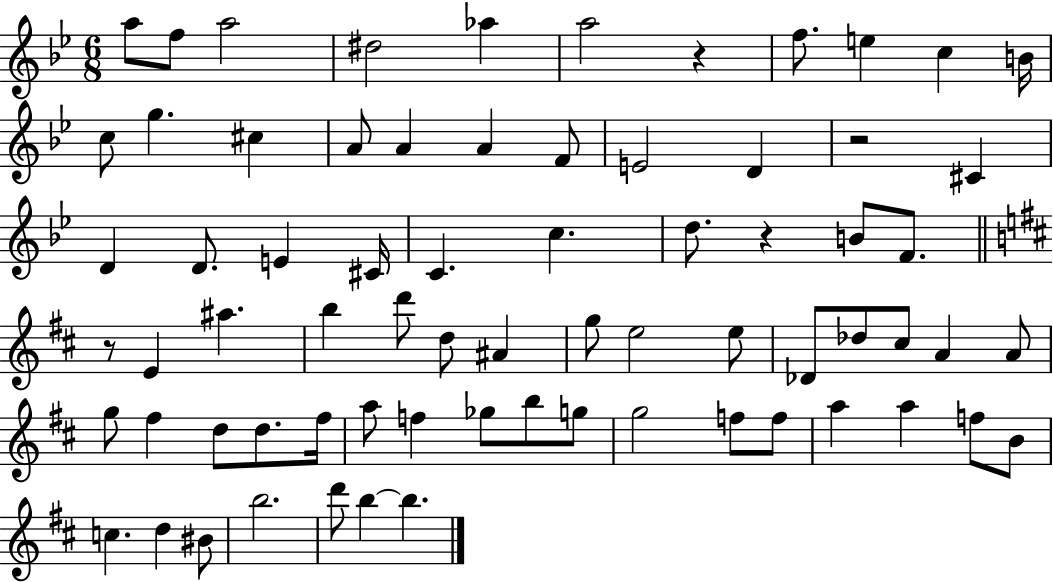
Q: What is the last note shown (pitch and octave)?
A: B5